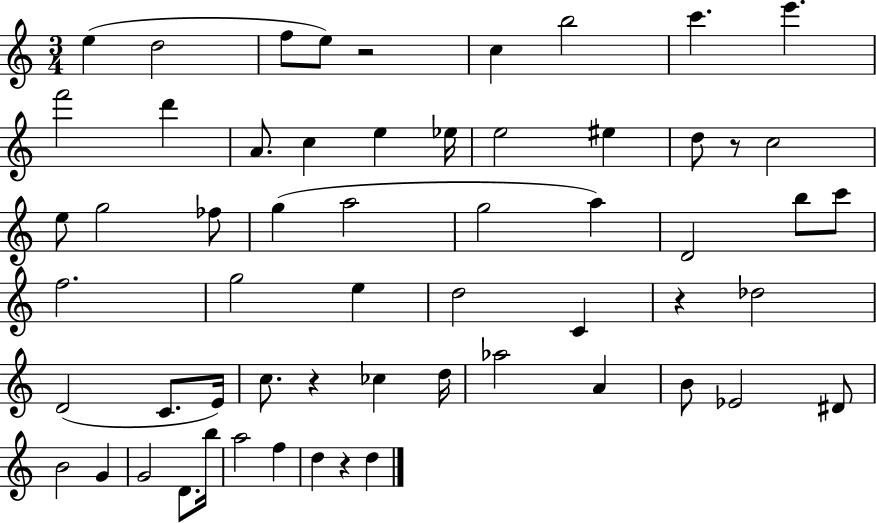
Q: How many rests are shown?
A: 5